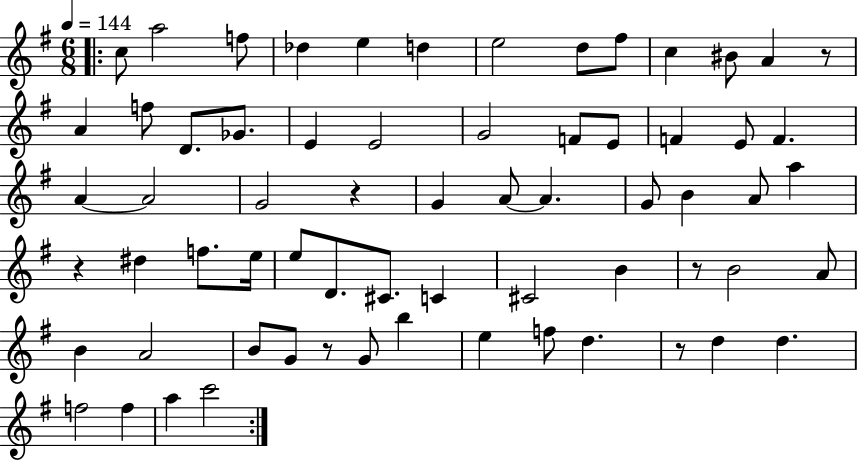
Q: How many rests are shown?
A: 6